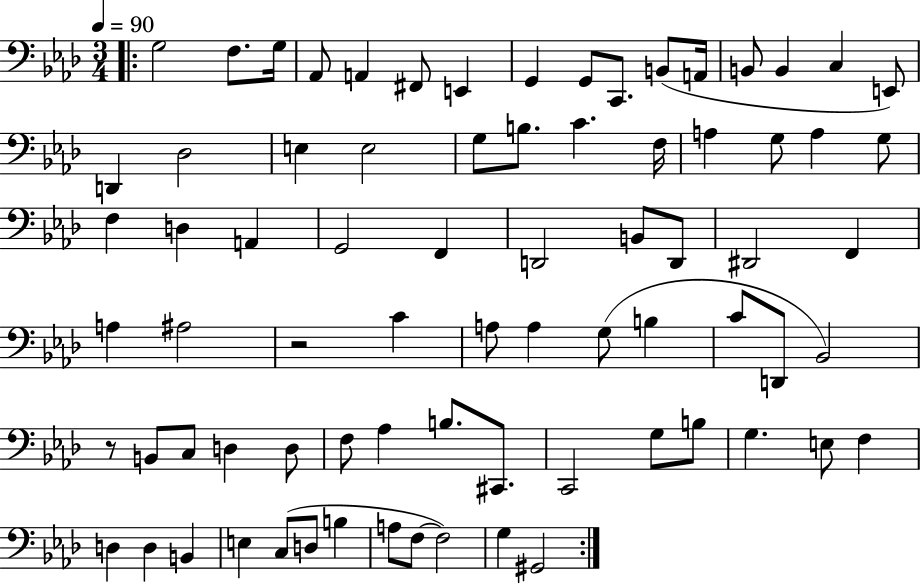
{
  \clef bass
  \numericTimeSignature
  \time 3/4
  \key aes \major
  \tempo 4 = 90
  \repeat volta 2 { \bar ".|:" g2 f8. g16 | aes,8 a,4 fis,8 e,4 | g,4 g,8 c,8. b,8( a,16 | b,8 b,4 c4 e,8) | \break d,4 des2 | e4 e2 | g8 b8. c'4. f16 | a4 g8 a4 g8 | \break f4 d4 a,4 | g,2 f,4 | d,2 b,8 d,8 | dis,2 f,4 | \break a4 ais2 | r2 c'4 | a8 a4 g8( b4 | c'8 d,8 bes,2) | \break r8 b,8 c8 d4 d8 | f8 aes4 b8. cis,8. | c,2 g8 b8 | g4. e8 f4 | \break d4 d4 b,4 | e4 c8( d8 b4 | a8 f8~ f2) | g4 gis,2 | \break }
}